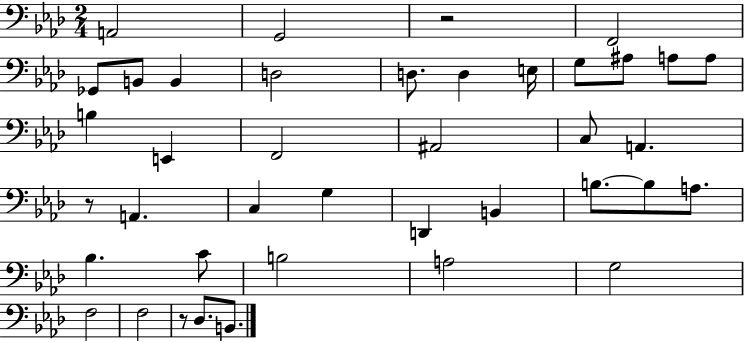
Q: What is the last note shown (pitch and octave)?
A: B2